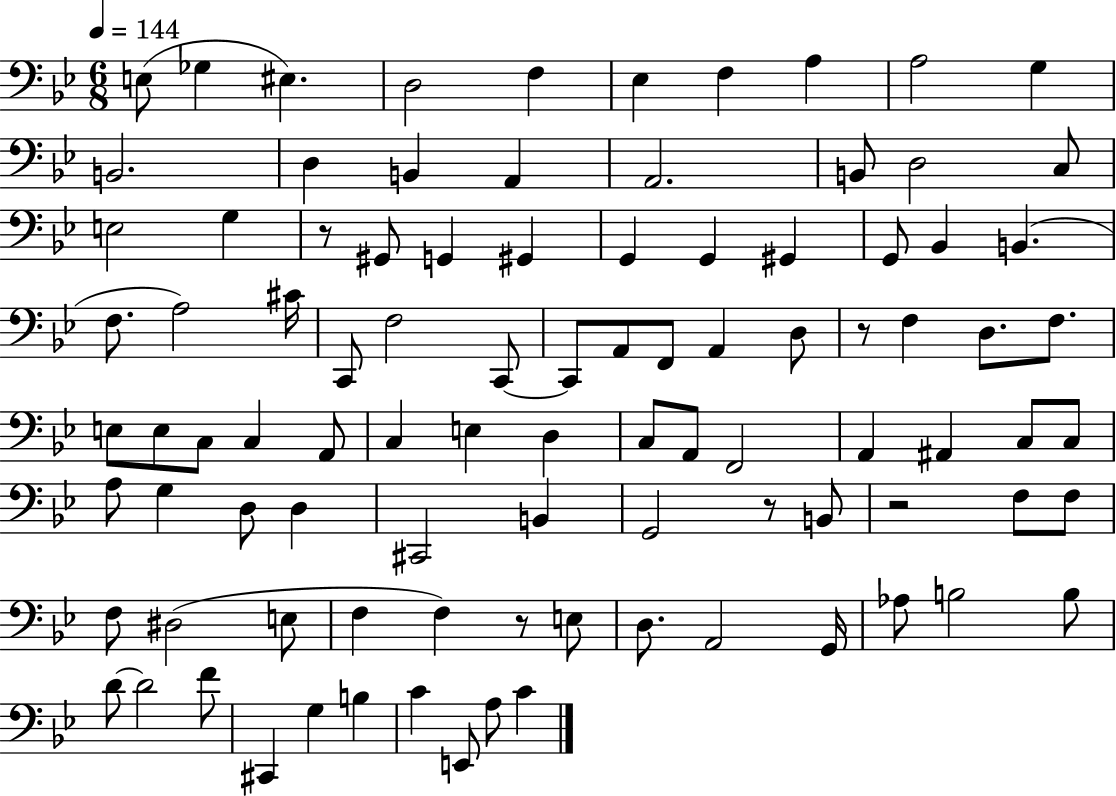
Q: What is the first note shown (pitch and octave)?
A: E3